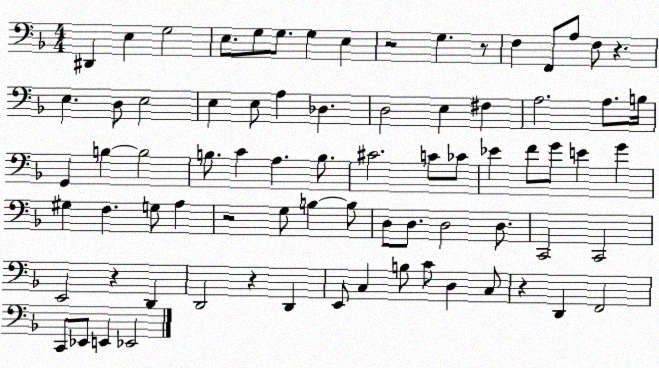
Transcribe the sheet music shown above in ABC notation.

X:1
T:
M:4/4
L:1/8
K:F clef=bass
^D,,2 E,2 G,4 | E,3/2 G, G,3/2 G,2 E,2 | z4 G,3 z | F,2 F,, A, F, z3 |
E,3 D, E,4 | E,2 E, A,2 _D,3 | D,4 E,2 ^F,2 | A,6 A,3/2 =B,/2 |
G,,2 =B,2- =B,4 | =B,3/2 C2 A,3 =B,3/2 | ^C6 =C _C | _E2 F G =E2 G2 |
^G,2 F,3 =G, A,2 | z4 G, =B,2- =B, | D, D,3/2 D,4 D,3/2 | C,,4 C,,4 |
E,,4 z2 D,,2 | D,,4 z2 D,,2 | E,, C,2 =B, C D,2 C, | z2 D,,2 F,,4 |
C,, _E,, =E,,2 _E,,4 |]